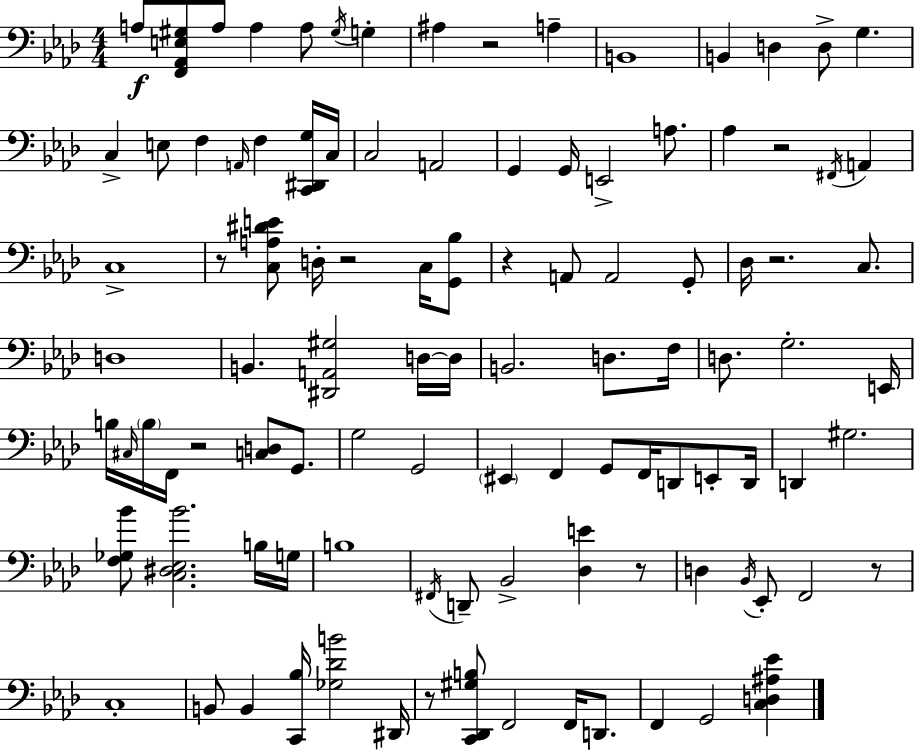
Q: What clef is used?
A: bass